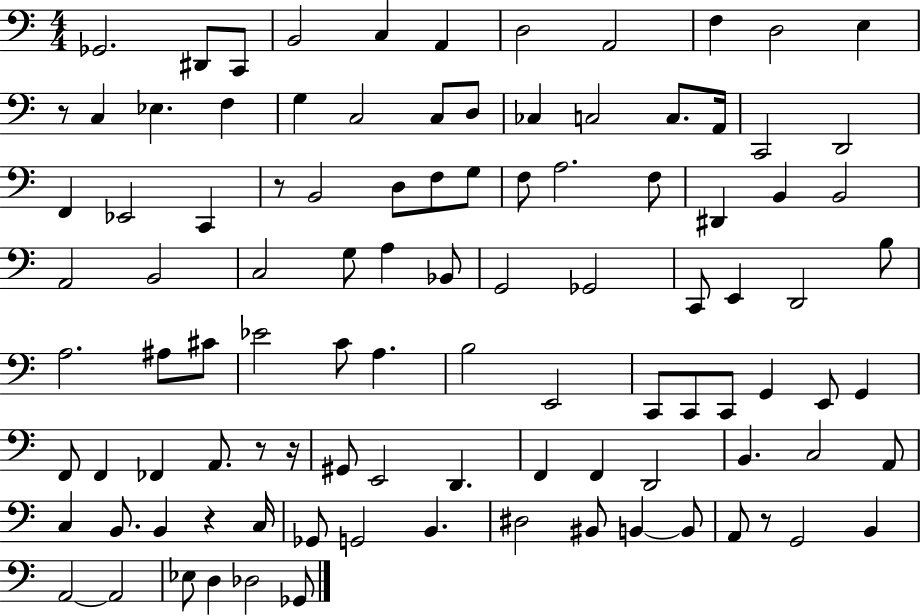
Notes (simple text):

Gb2/h. D#2/e C2/e B2/h C3/q A2/q D3/h A2/h F3/q D3/h E3/q R/e C3/q Eb3/q. F3/q G3/q C3/h C3/e D3/e Cb3/q C3/h C3/e. A2/s C2/h D2/h F2/q Eb2/h C2/q R/e B2/h D3/e F3/e G3/e F3/e A3/h. F3/e D#2/q B2/q B2/h A2/h B2/h C3/h G3/e A3/q Bb2/e G2/h Gb2/h C2/e E2/q D2/h B3/e A3/h. A#3/e C#4/e Eb4/h C4/e A3/q. B3/h E2/h C2/e C2/e C2/e G2/q E2/e G2/q F2/e F2/q Fb2/q A2/e. R/e R/s G#2/e E2/h D2/q. F2/q F2/q D2/h B2/q. C3/h A2/e C3/q B2/e. B2/q R/q C3/s Gb2/e G2/h B2/q. D#3/h B#2/e B2/q B2/e A2/e R/e G2/h B2/q A2/h A2/h Eb3/e D3/q Db3/h Gb2/e